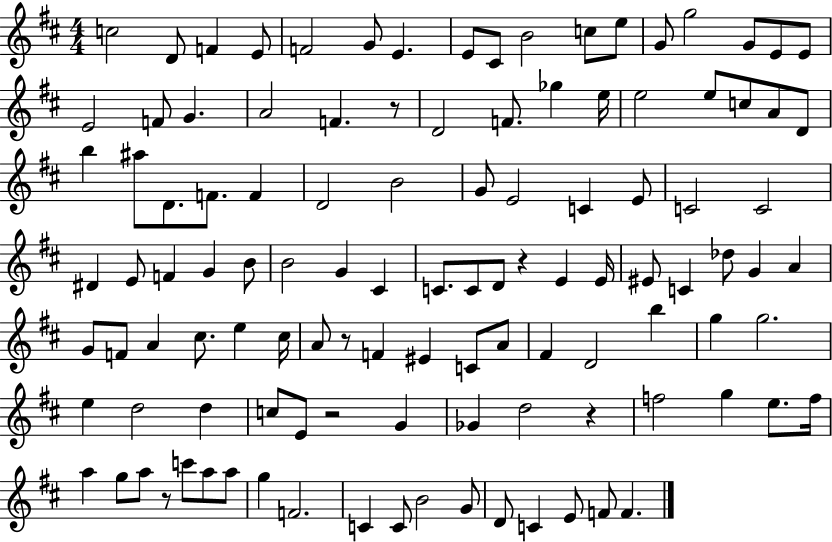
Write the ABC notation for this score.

X:1
T:
M:4/4
L:1/8
K:D
=c4 D =F2 E | =F4 G E3 | E C B4 =c e | G g4 G E E |
E4 =F G3 | A4 =F3 z | D4 =F3/2 _g2 e/2 | e4 e =c A D |
b2 ^a D3/2 =F3/2 =F2 | D4 B4 | G E4 =C2 E | =C4 =C4 |
^D2 E =F2 G2 B | B4 G2 C2 | =C3/2 =C D z2 E2 E/2 | ^E =C2 _d G2 A2 |
G =F A2 c3/2 e2 c/2 | A z =F2 ^E2 =C A | F2 D4 b2 | g2 g6 |
e2 d4 d2 | =c E z4 G2 | _G2 d4 z2 | =f4 g2 e3/2 =f/2 |
a2 g a z =c' a a | g2 =F6 | =C2 =C B4 G | D =C2 E =F =F3 |]